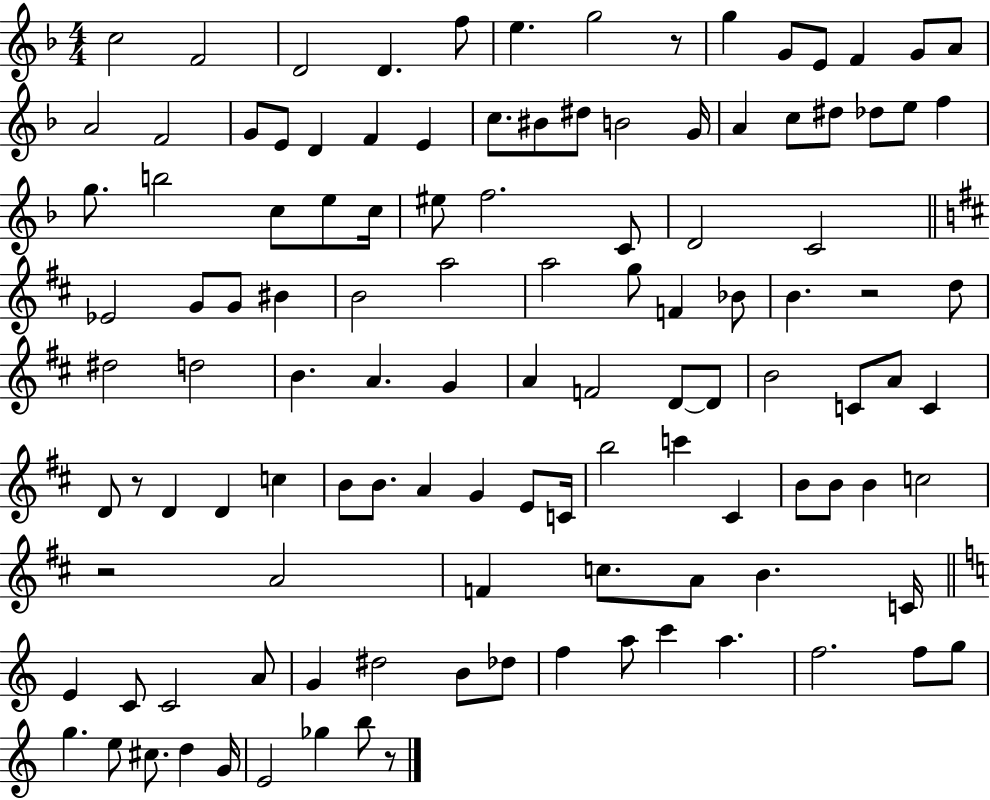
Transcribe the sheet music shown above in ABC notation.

X:1
T:
M:4/4
L:1/8
K:F
c4 F4 | D4 D3 f | e3 g4 z | g2 G E F2 G A |
A4 F4 | G E D2 F2 E2 | c3/2 ^B ^d =B4 G/2 | A2 c ^d _d e f2 |
g3/2 =b4 c e c/2 | ^e f6 C | D4 C4 ||
K:D
_E4 G G ^B2 | B4 a4 | a4 g =F2 _B | B3 z4 d |
^d4 =d4 | B3 A3 G2 | A2 =F4 D- D | B4 =C A =C2 |
D z D2 D2 =c2 | B B3/2 A2 G2 E =C/2 | b4 =c'2 ^C2 | B B B2 =c4 |
z4 A4 | =F2 =c3/2 A B3 =C/2 ||
K:Am
E2 C C4 A | G2 ^d4 B _d | f2 a c'2 a3 | f6 f g |
g3 e ^c3/2 d2 G/2 | E4 _g2 b z |]